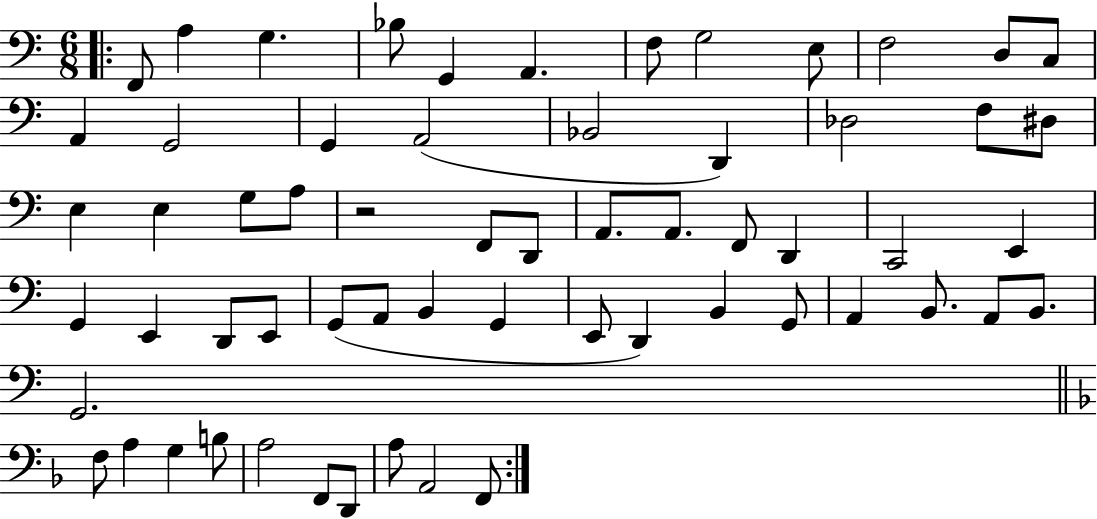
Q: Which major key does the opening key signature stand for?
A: C major